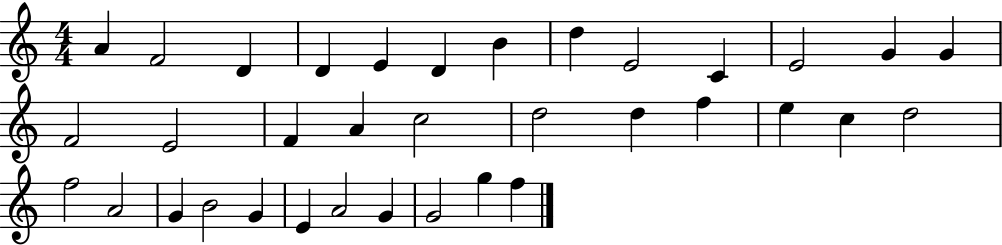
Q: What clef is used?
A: treble